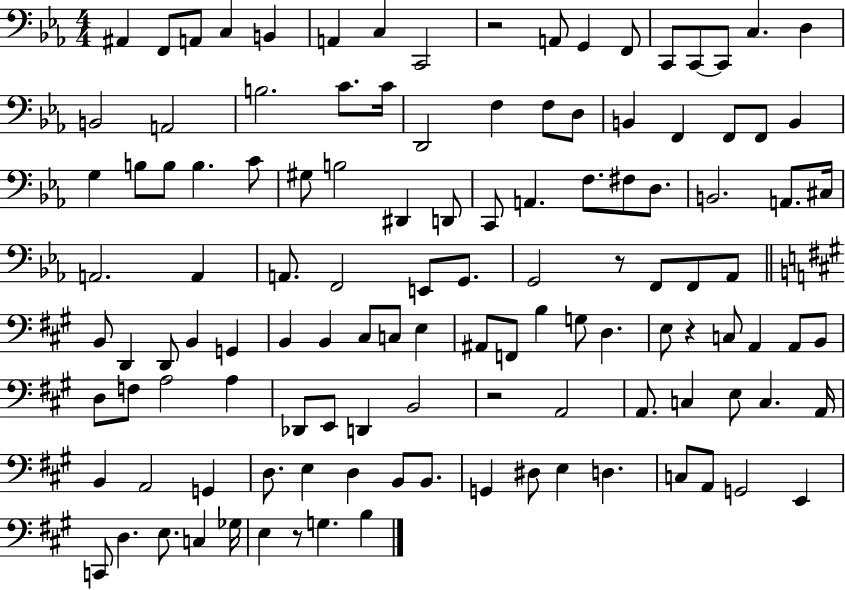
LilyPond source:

{
  \clef bass
  \numericTimeSignature
  \time 4/4
  \key ees \major
  ais,4 f,8 a,8 c4 b,4 | a,4 c4 c,2 | r2 a,8 g,4 f,8 | c,8 c,8~ c,8 c4. d4 | \break b,2 a,2 | b2. c'8. c'16 | d,2 f4 f8 d8 | b,4 f,4 f,8 f,8 b,4 | \break g4 b8 b8 b4. c'8 | gis8 b2 dis,4 d,8 | c,8 a,4. f8. fis8 d8. | b,2. a,8. cis16 | \break a,2. a,4 | a,8. f,2 e,8 g,8. | g,2 r8 f,8 f,8 aes,8 | \bar "||" \break \key a \major b,8 d,4 d,8 b,4 g,4 | b,4 b,4 cis8 c8 e4 | ais,8 f,8 b4 g8 d4. | e8 r4 c8 a,4 a,8 b,8 | \break d8 f8 a2 a4 | des,8 e,8 d,4 b,2 | r2 a,2 | a,8. c4 e8 c4. a,16 | \break b,4 a,2 g,4 | d8. e4 d4 b,8 b,8. | g,4 dis8 e4 d4. | c8 a,8 g,2 e,4 | \break c,8 d4. e8. c4 ges16 | e4 r8 g4. b4 | \bar "|."
}